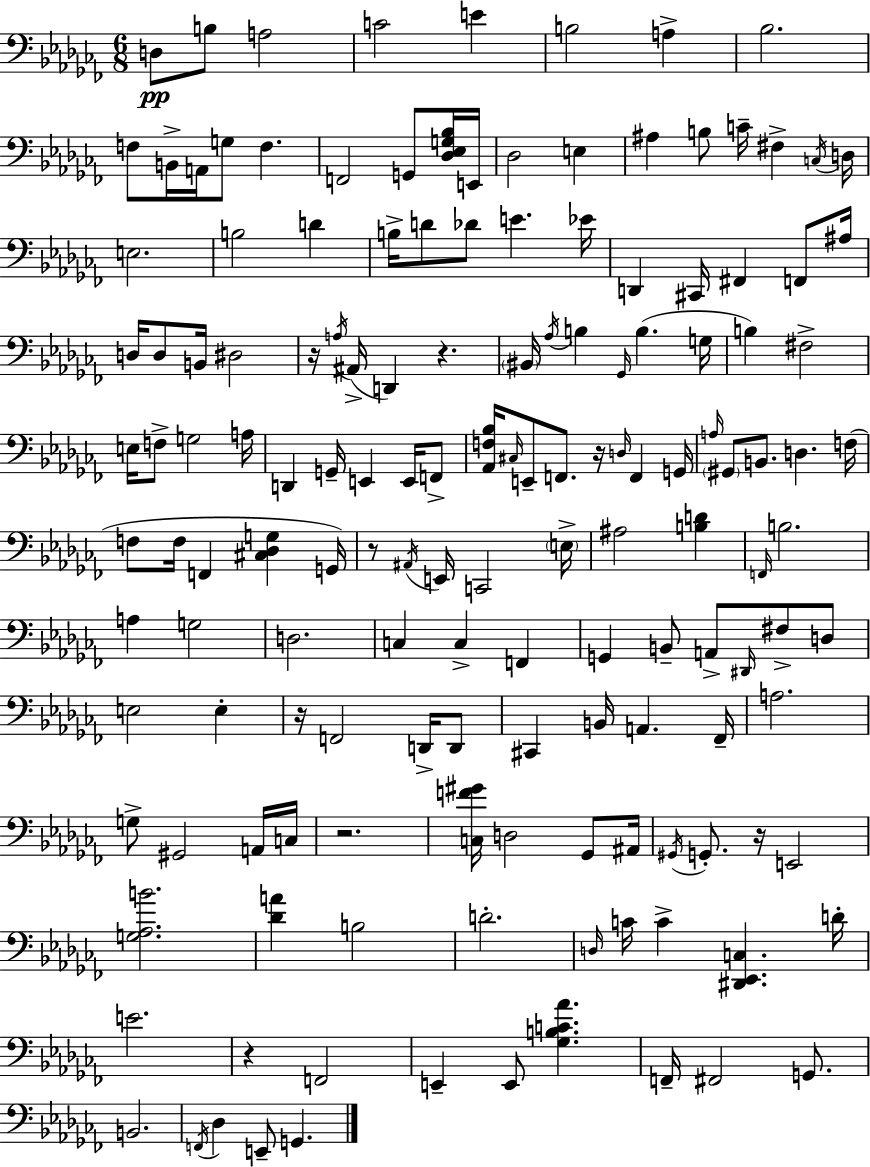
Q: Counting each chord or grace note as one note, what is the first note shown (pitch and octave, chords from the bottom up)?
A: D3